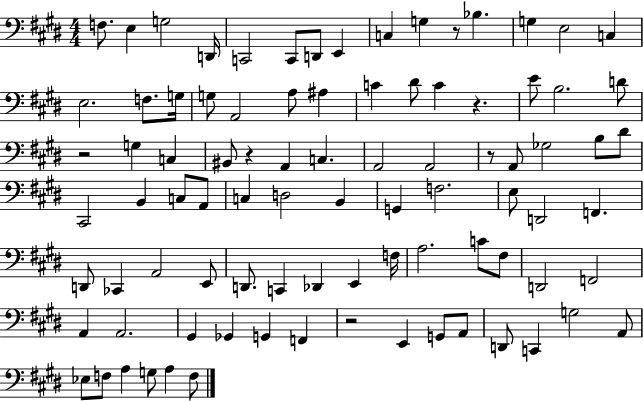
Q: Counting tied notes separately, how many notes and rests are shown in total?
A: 89